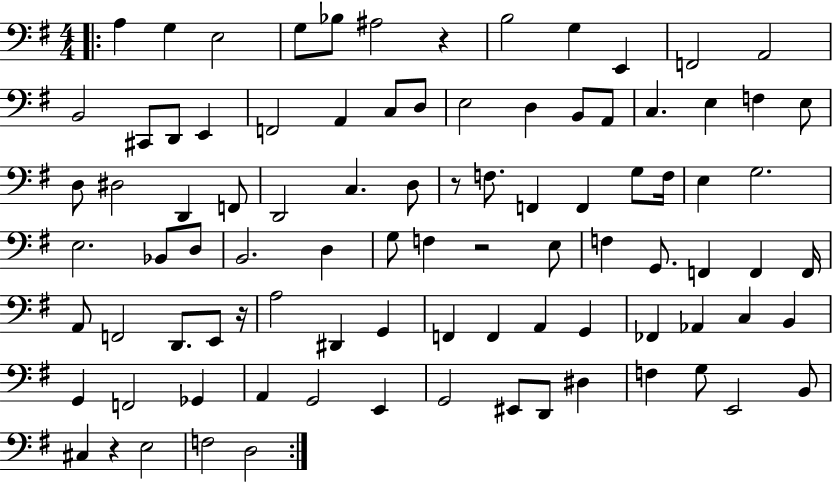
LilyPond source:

{
  \clef bass
  \numericTimeSignature
  \time 4/4
  \key g \major
  \repeat volta 2 { \bar ".|:" a4 g4 e2 | g8 bes8 ais2 r4 | b2 g4 e,4 | f,2 a,2 | \break b,2 cis,8 d,8 e,4 | f,2 a,4 c8 d8 | e2 d4 b,8 a,8 | c4. e4 f4 e8 | \break d8 dis2 d,4 f,8 | d,2 c4. d8 | r8 f8. f,4 f,4 g8 f16 | e4 g2. | \break e2. bes,8 d8 | b,2. d4 | g8 f4 r2 e8 | f4 g,8. f,4 f,4 f,16 | \break a,8 f,2 d,8. e,8 r16 | a2 dis,4 g,4 | f,4 f,4 a,4 g,4 | fes,4 aes,4 c4 b,4 | \break g,4 f,2 ges,4 | a,4 g,2 e,4 | g,2 eis,8 d,8 dis4 | f4 g8 e,2 b,8 | \break cis4 r4 e2 | f2 d2 | }
}